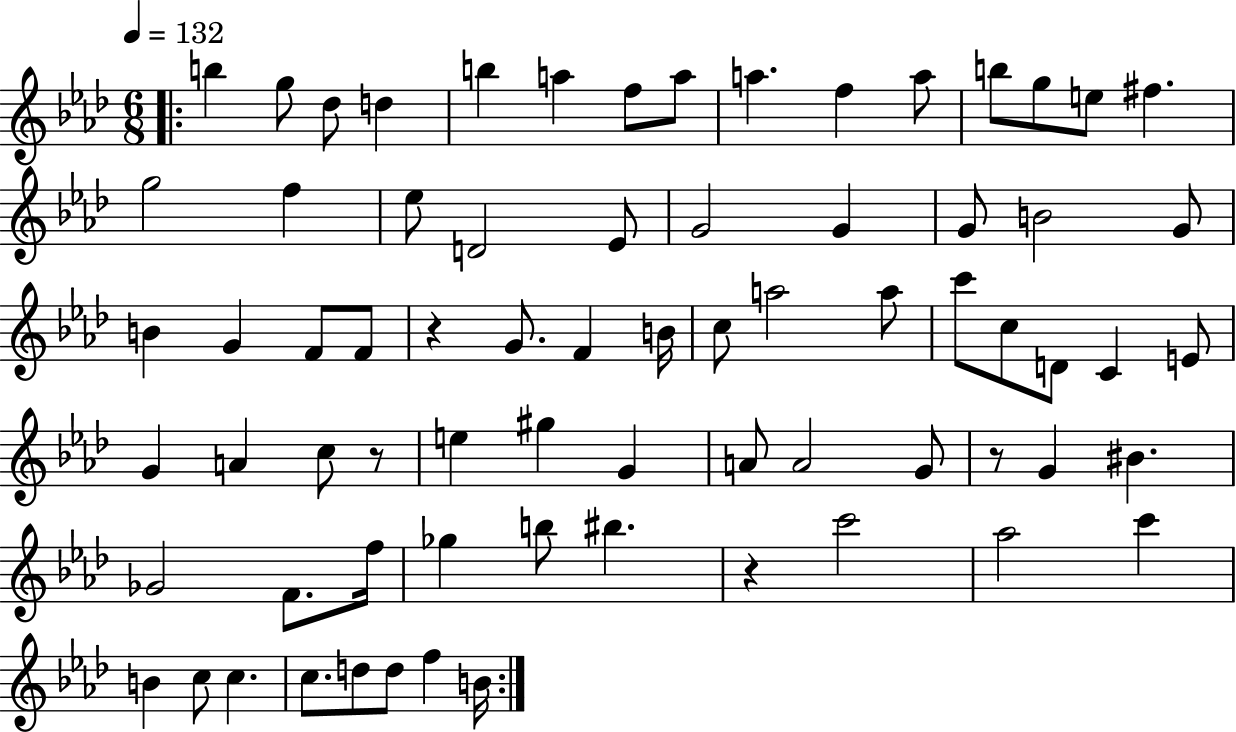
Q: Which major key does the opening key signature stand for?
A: Ab major